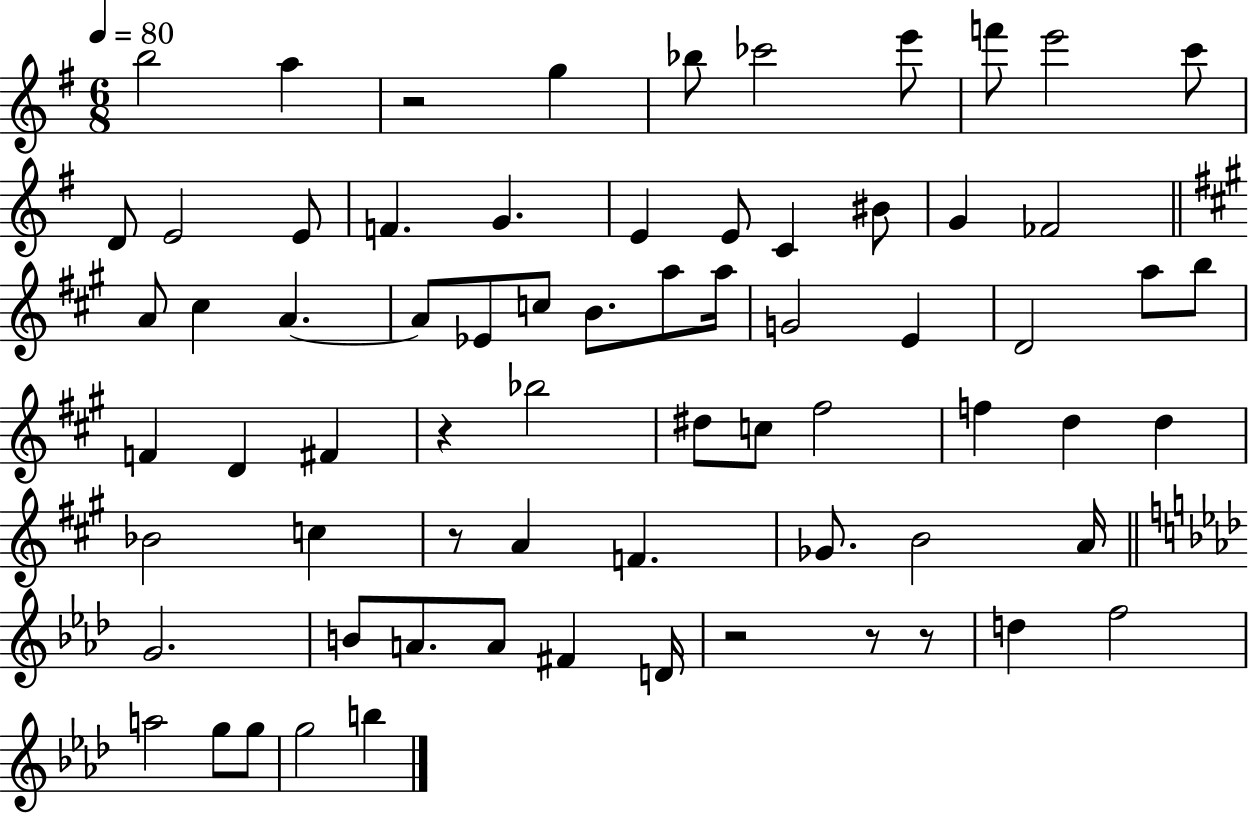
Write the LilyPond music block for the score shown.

{
  \clef treble
  \numericTimeSignature
  \time 6/8
  \key g \major
  \tempo 4 = 80
  b''2 a''4 | r2 g''4 | bes''8 ces'''2 e'''8 | f'''8 e'''2 c'''8 | \break d'8 e'2 e'8 | f'4. g'4. | e'4 e'8 c'4 bis'8 | g'4 fes'2 | \break \bar "||" \break \key a \major a'8 cis''4 a'4.~ | a'8 ees'8 c''8 b'8. a''8 a''16 | g'2 e'4 | d'2 a''8 b''8 | \break f'4 d'4 fis'4 | r4 bes''2 | dis''8 c''8 fis''2 | f''4 d''4 d''4 | \break bes'2 c''4 | r8 a'4 f'4. | ges'8. b'2 a'16 | \bar "||" \break \key aes \major g'2. | b'8 a'8. a'8 fis'4 d'16 | r2 r8 r8 | d''4 f''2 | \break a''2 g''8 g''8 | g''2 b''4 | \bar "|."
}